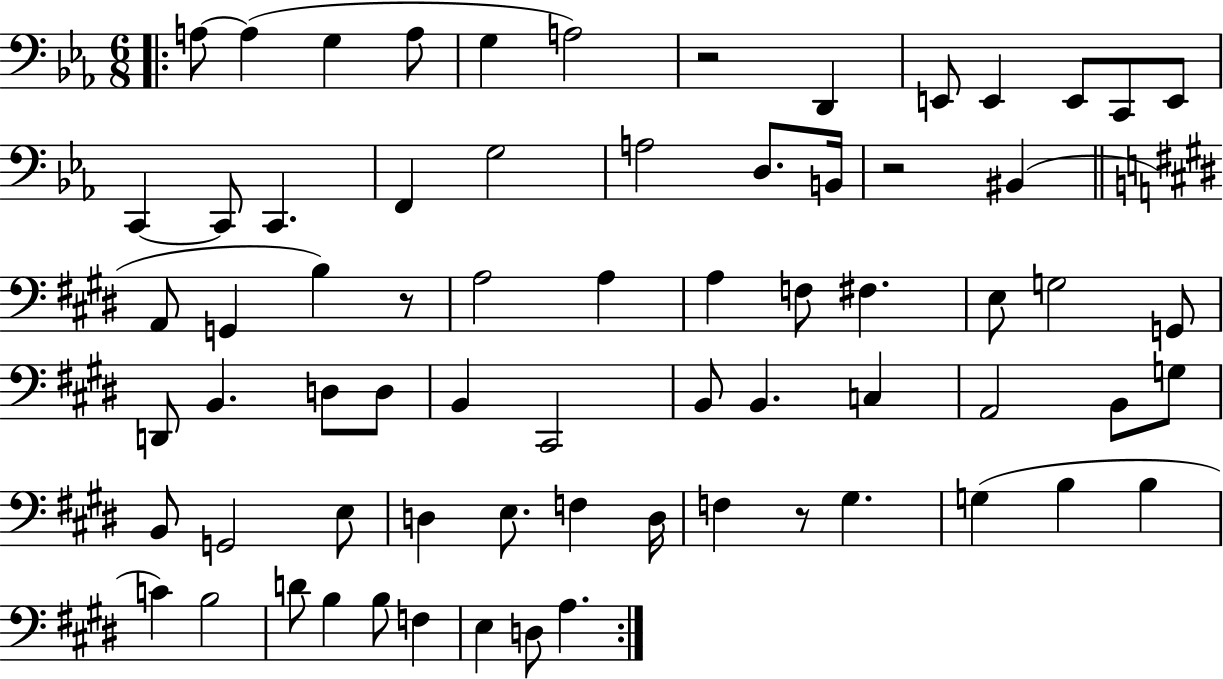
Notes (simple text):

A3/e A3/q G3/q A3/e G3/q A3/h R/h D2/q E2/e E2/q E2/e C2/e E2/e C2/q C2/e C2/q. F2/q G3/h A3/h D3/e. B2/s R/h B#2/q A2/e G2/q B3/q R/e A3/h A3/q A3/q F3/e F#3/q. E3/e G3/h G2/e D2/e B2/q. D3/e D3/e B2/q C#2/h B2/e B2/q. C3/q A2/h B2/e G3/e B2/e G2/h E3/e D3/q E3/e. F3/q D3/s F3/q R/e G#3/q. G3/q B3/q B3/q C4/q B3/h D4/e B3/q B3/e F3/q E3/q D3/e A3/q.